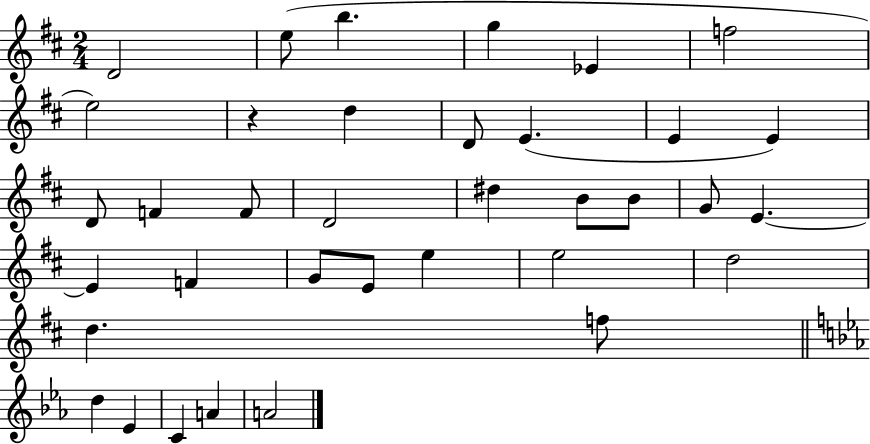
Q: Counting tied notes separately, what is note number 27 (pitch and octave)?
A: E5